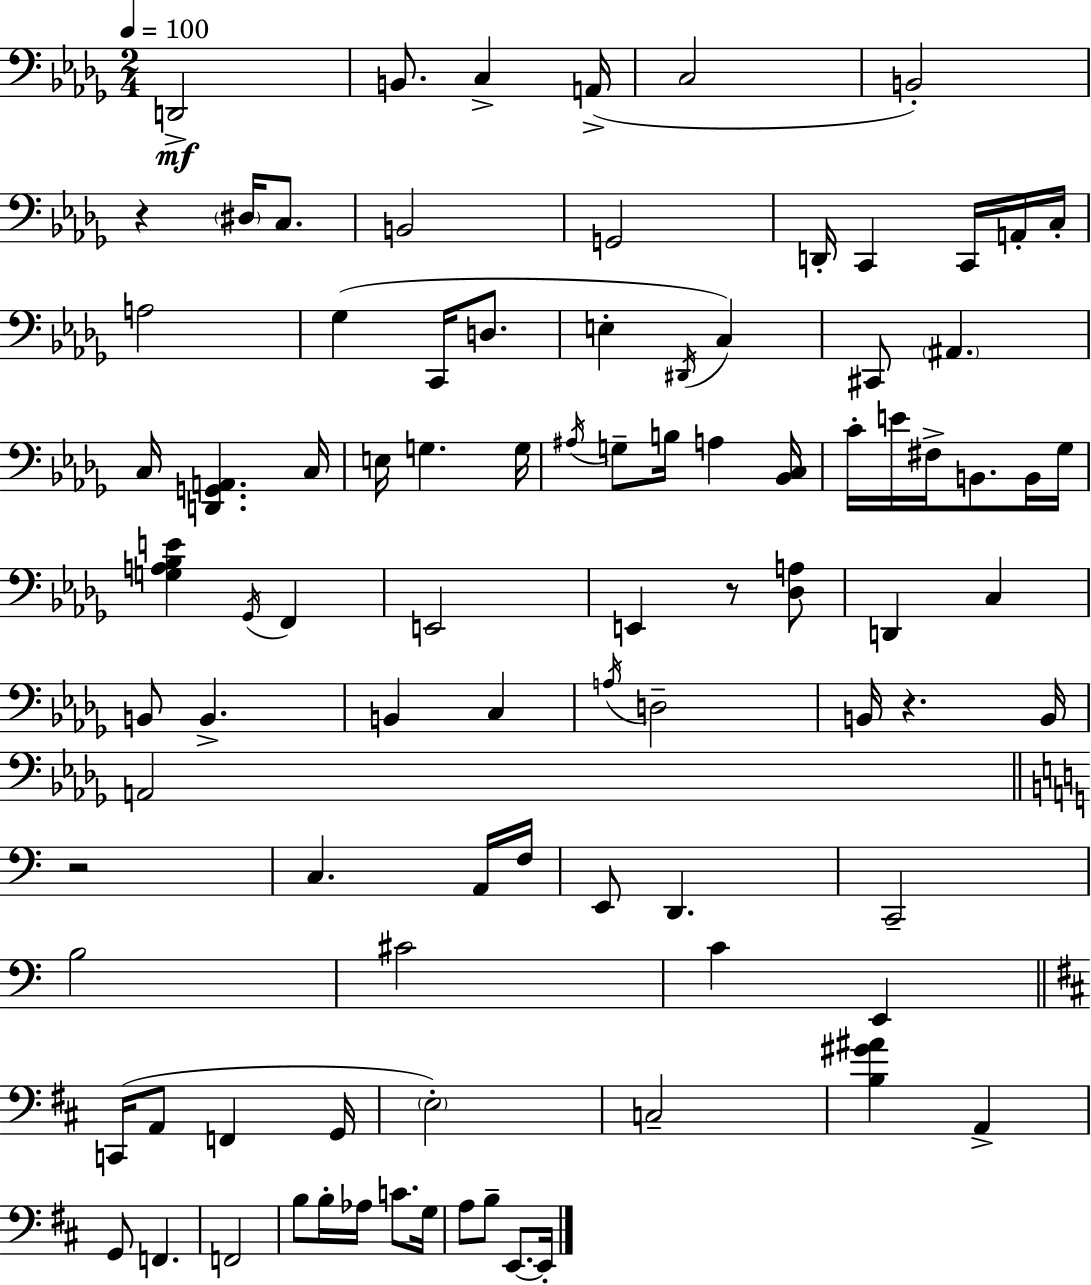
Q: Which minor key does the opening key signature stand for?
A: Bb minor